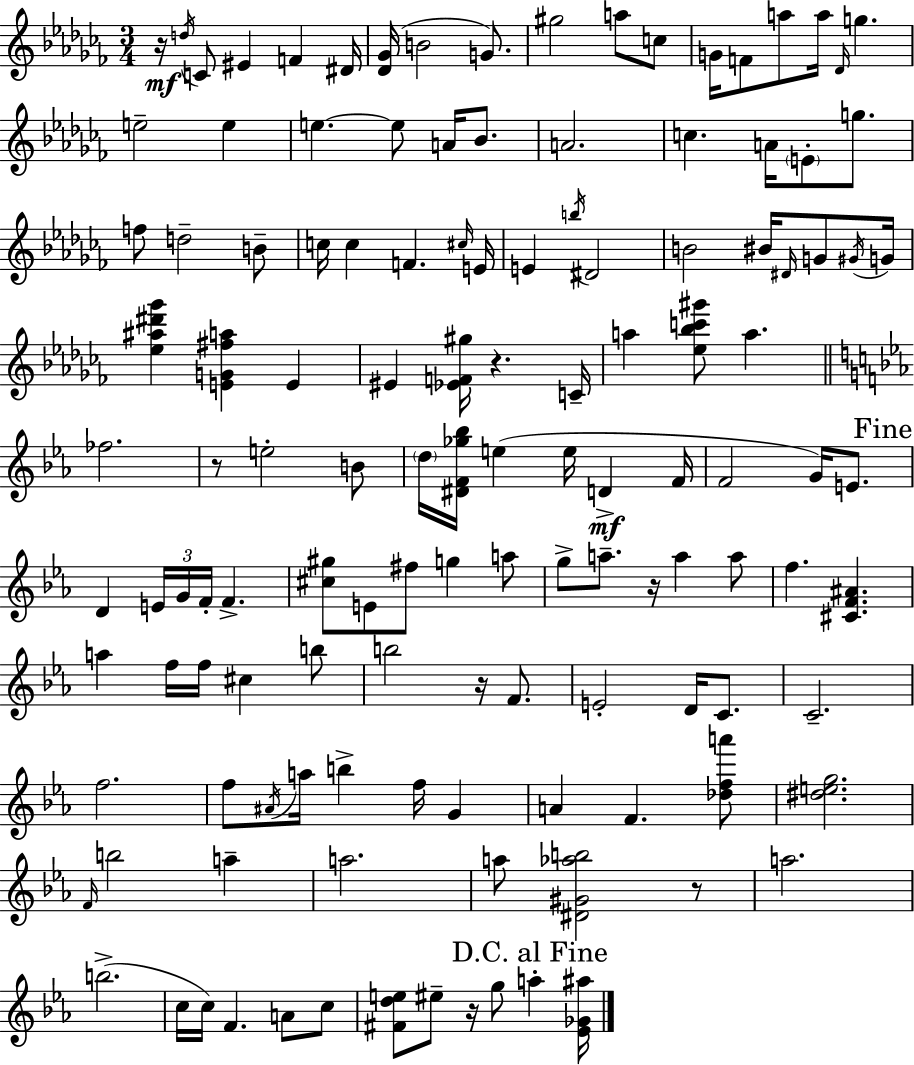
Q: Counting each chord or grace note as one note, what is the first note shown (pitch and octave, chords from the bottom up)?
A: D5